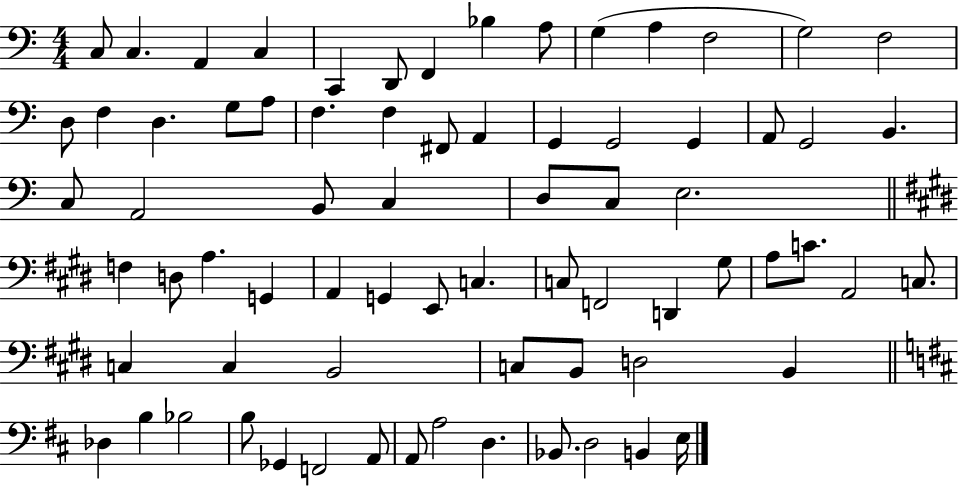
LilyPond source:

{
  \clef bass
  \numericTimeSignature
  \time 4/4
  \key c \major
  c8 c4. a,4 c4 | c,4 d,8 f,4 bes4 a8 | g4( a4 f2 | g2) f2 | \break d8 f4 d4. g8 a8 | f4. f4 fis,8 a,4 | g,4 g,2 g,4 | a,8 g,2 b,4. | \break c8 a,2 b,8 c4 | d8 c8 e2. | \bar "||" \break \key e \major f4 d8 a4. g,4 | a,4 g,4 e,8 c4. | c8 f,2 d,4 gis8 | a8 c'8. a,2 c8. | \break c4 c4 b,2 | c8 b,8 d2 b,4 | \bar "||" \break \key d \major des4 b4 bes2 | b8 ges,4 f,2 a,8 | a,8 a2 d4. | bes,8. d2 b,4 e16 | \break \bar "|."
}